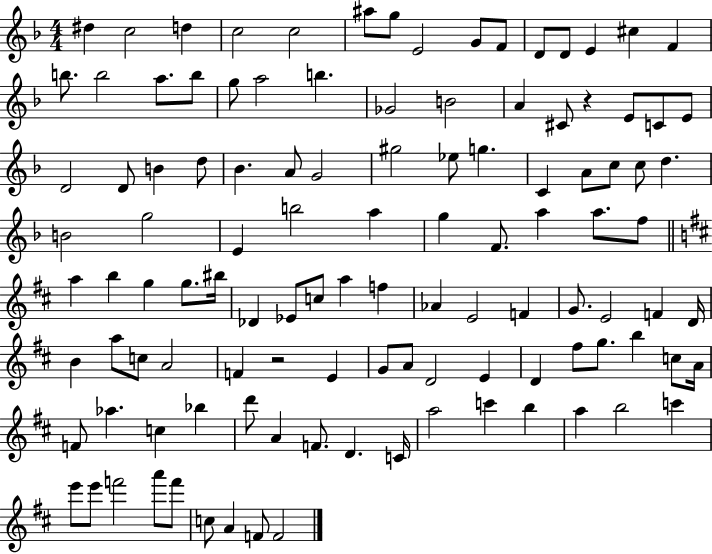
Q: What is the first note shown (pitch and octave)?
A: D#5